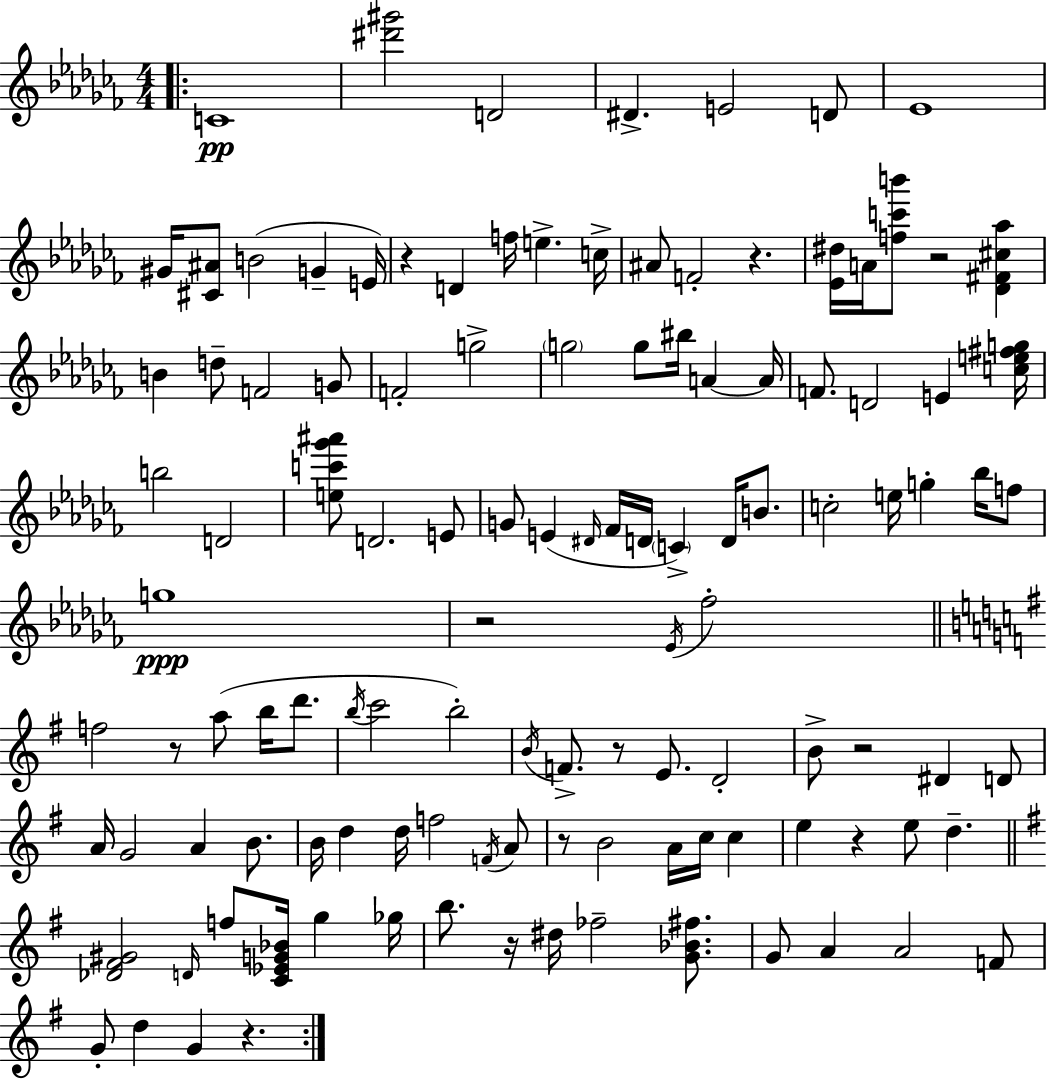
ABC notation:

X:1
T:
M:4/4
L:1/8
K:Abm
|: !pp!=C8 | [^d'^g']4 =D4 | !accent!^D3 =E4 =D | E8 |
^G/2 [^C^A] (=B4 !tenuto!=G2 =E/2) | z2 =D2 =f/2 !accent!=e3 !accent!=c/2 | ^A .=F4 z3 | [E^d]/2 =A/2 [=f=c'=b'] z4 [_D^F^c_a]2 |
=B2 !tenuto!=d =F4 =G | .=F4 !accent!=g4 | =g4 =g ^b/2 =A2- =A/2 | =F3/2 =D4 =E2 [=c=e^f=g]/2 |
=b4 =D4 | [=e=c'g'^a'] =D6 =E | =G (=E2 {^D/2} F/2 =D/2 !accent!=C2) =D/2 =B3/2 | .=c4 =e/2 .=g2 b/2 =f |
!ppp!=g8 | z4 {/E/2} .f4 ||
K:G
=f4 z (a b/2 d'3/2 | {/b/2} c'4 .b4) | {/B/2} !accent!=F3/2 z E3/2 .D4 | !accent!B z4 ^D2 =D |
A/2 G4 A2 B3/2 | B/2 d2 d/2 =f4 {/=F/2} A | z B4 A/2 c/2 c2 | e2 z2 e !tenuto!d3 ||
K:G
[_DF^G]4 {=D/2} =f [C_E=G_B]/2 =g2 _g/2 | b3/2 z/2 ^d/2 !tenuto!_f4 [G_B^f]3/2 | G A2 A4 =F | .G d2 G2 z3 :|